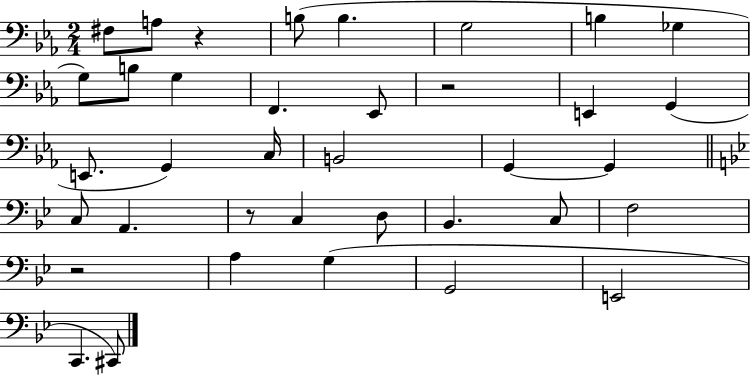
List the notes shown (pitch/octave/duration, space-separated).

F#3/e A3/e R/q B3/e B3/q. G3/h B3/q Gb3/q G3/e B3/e G3/q F2/q. Eb2/e R/h E2/q G2/q E2/e. G2/q C3/s B2/h G2/q G2/q C3/e A2/q. R/e C3/q D3/e Bb2/q. C3/e F3/h R/h A3/q G3/q G2/h E2/h C2/q. C#2/e